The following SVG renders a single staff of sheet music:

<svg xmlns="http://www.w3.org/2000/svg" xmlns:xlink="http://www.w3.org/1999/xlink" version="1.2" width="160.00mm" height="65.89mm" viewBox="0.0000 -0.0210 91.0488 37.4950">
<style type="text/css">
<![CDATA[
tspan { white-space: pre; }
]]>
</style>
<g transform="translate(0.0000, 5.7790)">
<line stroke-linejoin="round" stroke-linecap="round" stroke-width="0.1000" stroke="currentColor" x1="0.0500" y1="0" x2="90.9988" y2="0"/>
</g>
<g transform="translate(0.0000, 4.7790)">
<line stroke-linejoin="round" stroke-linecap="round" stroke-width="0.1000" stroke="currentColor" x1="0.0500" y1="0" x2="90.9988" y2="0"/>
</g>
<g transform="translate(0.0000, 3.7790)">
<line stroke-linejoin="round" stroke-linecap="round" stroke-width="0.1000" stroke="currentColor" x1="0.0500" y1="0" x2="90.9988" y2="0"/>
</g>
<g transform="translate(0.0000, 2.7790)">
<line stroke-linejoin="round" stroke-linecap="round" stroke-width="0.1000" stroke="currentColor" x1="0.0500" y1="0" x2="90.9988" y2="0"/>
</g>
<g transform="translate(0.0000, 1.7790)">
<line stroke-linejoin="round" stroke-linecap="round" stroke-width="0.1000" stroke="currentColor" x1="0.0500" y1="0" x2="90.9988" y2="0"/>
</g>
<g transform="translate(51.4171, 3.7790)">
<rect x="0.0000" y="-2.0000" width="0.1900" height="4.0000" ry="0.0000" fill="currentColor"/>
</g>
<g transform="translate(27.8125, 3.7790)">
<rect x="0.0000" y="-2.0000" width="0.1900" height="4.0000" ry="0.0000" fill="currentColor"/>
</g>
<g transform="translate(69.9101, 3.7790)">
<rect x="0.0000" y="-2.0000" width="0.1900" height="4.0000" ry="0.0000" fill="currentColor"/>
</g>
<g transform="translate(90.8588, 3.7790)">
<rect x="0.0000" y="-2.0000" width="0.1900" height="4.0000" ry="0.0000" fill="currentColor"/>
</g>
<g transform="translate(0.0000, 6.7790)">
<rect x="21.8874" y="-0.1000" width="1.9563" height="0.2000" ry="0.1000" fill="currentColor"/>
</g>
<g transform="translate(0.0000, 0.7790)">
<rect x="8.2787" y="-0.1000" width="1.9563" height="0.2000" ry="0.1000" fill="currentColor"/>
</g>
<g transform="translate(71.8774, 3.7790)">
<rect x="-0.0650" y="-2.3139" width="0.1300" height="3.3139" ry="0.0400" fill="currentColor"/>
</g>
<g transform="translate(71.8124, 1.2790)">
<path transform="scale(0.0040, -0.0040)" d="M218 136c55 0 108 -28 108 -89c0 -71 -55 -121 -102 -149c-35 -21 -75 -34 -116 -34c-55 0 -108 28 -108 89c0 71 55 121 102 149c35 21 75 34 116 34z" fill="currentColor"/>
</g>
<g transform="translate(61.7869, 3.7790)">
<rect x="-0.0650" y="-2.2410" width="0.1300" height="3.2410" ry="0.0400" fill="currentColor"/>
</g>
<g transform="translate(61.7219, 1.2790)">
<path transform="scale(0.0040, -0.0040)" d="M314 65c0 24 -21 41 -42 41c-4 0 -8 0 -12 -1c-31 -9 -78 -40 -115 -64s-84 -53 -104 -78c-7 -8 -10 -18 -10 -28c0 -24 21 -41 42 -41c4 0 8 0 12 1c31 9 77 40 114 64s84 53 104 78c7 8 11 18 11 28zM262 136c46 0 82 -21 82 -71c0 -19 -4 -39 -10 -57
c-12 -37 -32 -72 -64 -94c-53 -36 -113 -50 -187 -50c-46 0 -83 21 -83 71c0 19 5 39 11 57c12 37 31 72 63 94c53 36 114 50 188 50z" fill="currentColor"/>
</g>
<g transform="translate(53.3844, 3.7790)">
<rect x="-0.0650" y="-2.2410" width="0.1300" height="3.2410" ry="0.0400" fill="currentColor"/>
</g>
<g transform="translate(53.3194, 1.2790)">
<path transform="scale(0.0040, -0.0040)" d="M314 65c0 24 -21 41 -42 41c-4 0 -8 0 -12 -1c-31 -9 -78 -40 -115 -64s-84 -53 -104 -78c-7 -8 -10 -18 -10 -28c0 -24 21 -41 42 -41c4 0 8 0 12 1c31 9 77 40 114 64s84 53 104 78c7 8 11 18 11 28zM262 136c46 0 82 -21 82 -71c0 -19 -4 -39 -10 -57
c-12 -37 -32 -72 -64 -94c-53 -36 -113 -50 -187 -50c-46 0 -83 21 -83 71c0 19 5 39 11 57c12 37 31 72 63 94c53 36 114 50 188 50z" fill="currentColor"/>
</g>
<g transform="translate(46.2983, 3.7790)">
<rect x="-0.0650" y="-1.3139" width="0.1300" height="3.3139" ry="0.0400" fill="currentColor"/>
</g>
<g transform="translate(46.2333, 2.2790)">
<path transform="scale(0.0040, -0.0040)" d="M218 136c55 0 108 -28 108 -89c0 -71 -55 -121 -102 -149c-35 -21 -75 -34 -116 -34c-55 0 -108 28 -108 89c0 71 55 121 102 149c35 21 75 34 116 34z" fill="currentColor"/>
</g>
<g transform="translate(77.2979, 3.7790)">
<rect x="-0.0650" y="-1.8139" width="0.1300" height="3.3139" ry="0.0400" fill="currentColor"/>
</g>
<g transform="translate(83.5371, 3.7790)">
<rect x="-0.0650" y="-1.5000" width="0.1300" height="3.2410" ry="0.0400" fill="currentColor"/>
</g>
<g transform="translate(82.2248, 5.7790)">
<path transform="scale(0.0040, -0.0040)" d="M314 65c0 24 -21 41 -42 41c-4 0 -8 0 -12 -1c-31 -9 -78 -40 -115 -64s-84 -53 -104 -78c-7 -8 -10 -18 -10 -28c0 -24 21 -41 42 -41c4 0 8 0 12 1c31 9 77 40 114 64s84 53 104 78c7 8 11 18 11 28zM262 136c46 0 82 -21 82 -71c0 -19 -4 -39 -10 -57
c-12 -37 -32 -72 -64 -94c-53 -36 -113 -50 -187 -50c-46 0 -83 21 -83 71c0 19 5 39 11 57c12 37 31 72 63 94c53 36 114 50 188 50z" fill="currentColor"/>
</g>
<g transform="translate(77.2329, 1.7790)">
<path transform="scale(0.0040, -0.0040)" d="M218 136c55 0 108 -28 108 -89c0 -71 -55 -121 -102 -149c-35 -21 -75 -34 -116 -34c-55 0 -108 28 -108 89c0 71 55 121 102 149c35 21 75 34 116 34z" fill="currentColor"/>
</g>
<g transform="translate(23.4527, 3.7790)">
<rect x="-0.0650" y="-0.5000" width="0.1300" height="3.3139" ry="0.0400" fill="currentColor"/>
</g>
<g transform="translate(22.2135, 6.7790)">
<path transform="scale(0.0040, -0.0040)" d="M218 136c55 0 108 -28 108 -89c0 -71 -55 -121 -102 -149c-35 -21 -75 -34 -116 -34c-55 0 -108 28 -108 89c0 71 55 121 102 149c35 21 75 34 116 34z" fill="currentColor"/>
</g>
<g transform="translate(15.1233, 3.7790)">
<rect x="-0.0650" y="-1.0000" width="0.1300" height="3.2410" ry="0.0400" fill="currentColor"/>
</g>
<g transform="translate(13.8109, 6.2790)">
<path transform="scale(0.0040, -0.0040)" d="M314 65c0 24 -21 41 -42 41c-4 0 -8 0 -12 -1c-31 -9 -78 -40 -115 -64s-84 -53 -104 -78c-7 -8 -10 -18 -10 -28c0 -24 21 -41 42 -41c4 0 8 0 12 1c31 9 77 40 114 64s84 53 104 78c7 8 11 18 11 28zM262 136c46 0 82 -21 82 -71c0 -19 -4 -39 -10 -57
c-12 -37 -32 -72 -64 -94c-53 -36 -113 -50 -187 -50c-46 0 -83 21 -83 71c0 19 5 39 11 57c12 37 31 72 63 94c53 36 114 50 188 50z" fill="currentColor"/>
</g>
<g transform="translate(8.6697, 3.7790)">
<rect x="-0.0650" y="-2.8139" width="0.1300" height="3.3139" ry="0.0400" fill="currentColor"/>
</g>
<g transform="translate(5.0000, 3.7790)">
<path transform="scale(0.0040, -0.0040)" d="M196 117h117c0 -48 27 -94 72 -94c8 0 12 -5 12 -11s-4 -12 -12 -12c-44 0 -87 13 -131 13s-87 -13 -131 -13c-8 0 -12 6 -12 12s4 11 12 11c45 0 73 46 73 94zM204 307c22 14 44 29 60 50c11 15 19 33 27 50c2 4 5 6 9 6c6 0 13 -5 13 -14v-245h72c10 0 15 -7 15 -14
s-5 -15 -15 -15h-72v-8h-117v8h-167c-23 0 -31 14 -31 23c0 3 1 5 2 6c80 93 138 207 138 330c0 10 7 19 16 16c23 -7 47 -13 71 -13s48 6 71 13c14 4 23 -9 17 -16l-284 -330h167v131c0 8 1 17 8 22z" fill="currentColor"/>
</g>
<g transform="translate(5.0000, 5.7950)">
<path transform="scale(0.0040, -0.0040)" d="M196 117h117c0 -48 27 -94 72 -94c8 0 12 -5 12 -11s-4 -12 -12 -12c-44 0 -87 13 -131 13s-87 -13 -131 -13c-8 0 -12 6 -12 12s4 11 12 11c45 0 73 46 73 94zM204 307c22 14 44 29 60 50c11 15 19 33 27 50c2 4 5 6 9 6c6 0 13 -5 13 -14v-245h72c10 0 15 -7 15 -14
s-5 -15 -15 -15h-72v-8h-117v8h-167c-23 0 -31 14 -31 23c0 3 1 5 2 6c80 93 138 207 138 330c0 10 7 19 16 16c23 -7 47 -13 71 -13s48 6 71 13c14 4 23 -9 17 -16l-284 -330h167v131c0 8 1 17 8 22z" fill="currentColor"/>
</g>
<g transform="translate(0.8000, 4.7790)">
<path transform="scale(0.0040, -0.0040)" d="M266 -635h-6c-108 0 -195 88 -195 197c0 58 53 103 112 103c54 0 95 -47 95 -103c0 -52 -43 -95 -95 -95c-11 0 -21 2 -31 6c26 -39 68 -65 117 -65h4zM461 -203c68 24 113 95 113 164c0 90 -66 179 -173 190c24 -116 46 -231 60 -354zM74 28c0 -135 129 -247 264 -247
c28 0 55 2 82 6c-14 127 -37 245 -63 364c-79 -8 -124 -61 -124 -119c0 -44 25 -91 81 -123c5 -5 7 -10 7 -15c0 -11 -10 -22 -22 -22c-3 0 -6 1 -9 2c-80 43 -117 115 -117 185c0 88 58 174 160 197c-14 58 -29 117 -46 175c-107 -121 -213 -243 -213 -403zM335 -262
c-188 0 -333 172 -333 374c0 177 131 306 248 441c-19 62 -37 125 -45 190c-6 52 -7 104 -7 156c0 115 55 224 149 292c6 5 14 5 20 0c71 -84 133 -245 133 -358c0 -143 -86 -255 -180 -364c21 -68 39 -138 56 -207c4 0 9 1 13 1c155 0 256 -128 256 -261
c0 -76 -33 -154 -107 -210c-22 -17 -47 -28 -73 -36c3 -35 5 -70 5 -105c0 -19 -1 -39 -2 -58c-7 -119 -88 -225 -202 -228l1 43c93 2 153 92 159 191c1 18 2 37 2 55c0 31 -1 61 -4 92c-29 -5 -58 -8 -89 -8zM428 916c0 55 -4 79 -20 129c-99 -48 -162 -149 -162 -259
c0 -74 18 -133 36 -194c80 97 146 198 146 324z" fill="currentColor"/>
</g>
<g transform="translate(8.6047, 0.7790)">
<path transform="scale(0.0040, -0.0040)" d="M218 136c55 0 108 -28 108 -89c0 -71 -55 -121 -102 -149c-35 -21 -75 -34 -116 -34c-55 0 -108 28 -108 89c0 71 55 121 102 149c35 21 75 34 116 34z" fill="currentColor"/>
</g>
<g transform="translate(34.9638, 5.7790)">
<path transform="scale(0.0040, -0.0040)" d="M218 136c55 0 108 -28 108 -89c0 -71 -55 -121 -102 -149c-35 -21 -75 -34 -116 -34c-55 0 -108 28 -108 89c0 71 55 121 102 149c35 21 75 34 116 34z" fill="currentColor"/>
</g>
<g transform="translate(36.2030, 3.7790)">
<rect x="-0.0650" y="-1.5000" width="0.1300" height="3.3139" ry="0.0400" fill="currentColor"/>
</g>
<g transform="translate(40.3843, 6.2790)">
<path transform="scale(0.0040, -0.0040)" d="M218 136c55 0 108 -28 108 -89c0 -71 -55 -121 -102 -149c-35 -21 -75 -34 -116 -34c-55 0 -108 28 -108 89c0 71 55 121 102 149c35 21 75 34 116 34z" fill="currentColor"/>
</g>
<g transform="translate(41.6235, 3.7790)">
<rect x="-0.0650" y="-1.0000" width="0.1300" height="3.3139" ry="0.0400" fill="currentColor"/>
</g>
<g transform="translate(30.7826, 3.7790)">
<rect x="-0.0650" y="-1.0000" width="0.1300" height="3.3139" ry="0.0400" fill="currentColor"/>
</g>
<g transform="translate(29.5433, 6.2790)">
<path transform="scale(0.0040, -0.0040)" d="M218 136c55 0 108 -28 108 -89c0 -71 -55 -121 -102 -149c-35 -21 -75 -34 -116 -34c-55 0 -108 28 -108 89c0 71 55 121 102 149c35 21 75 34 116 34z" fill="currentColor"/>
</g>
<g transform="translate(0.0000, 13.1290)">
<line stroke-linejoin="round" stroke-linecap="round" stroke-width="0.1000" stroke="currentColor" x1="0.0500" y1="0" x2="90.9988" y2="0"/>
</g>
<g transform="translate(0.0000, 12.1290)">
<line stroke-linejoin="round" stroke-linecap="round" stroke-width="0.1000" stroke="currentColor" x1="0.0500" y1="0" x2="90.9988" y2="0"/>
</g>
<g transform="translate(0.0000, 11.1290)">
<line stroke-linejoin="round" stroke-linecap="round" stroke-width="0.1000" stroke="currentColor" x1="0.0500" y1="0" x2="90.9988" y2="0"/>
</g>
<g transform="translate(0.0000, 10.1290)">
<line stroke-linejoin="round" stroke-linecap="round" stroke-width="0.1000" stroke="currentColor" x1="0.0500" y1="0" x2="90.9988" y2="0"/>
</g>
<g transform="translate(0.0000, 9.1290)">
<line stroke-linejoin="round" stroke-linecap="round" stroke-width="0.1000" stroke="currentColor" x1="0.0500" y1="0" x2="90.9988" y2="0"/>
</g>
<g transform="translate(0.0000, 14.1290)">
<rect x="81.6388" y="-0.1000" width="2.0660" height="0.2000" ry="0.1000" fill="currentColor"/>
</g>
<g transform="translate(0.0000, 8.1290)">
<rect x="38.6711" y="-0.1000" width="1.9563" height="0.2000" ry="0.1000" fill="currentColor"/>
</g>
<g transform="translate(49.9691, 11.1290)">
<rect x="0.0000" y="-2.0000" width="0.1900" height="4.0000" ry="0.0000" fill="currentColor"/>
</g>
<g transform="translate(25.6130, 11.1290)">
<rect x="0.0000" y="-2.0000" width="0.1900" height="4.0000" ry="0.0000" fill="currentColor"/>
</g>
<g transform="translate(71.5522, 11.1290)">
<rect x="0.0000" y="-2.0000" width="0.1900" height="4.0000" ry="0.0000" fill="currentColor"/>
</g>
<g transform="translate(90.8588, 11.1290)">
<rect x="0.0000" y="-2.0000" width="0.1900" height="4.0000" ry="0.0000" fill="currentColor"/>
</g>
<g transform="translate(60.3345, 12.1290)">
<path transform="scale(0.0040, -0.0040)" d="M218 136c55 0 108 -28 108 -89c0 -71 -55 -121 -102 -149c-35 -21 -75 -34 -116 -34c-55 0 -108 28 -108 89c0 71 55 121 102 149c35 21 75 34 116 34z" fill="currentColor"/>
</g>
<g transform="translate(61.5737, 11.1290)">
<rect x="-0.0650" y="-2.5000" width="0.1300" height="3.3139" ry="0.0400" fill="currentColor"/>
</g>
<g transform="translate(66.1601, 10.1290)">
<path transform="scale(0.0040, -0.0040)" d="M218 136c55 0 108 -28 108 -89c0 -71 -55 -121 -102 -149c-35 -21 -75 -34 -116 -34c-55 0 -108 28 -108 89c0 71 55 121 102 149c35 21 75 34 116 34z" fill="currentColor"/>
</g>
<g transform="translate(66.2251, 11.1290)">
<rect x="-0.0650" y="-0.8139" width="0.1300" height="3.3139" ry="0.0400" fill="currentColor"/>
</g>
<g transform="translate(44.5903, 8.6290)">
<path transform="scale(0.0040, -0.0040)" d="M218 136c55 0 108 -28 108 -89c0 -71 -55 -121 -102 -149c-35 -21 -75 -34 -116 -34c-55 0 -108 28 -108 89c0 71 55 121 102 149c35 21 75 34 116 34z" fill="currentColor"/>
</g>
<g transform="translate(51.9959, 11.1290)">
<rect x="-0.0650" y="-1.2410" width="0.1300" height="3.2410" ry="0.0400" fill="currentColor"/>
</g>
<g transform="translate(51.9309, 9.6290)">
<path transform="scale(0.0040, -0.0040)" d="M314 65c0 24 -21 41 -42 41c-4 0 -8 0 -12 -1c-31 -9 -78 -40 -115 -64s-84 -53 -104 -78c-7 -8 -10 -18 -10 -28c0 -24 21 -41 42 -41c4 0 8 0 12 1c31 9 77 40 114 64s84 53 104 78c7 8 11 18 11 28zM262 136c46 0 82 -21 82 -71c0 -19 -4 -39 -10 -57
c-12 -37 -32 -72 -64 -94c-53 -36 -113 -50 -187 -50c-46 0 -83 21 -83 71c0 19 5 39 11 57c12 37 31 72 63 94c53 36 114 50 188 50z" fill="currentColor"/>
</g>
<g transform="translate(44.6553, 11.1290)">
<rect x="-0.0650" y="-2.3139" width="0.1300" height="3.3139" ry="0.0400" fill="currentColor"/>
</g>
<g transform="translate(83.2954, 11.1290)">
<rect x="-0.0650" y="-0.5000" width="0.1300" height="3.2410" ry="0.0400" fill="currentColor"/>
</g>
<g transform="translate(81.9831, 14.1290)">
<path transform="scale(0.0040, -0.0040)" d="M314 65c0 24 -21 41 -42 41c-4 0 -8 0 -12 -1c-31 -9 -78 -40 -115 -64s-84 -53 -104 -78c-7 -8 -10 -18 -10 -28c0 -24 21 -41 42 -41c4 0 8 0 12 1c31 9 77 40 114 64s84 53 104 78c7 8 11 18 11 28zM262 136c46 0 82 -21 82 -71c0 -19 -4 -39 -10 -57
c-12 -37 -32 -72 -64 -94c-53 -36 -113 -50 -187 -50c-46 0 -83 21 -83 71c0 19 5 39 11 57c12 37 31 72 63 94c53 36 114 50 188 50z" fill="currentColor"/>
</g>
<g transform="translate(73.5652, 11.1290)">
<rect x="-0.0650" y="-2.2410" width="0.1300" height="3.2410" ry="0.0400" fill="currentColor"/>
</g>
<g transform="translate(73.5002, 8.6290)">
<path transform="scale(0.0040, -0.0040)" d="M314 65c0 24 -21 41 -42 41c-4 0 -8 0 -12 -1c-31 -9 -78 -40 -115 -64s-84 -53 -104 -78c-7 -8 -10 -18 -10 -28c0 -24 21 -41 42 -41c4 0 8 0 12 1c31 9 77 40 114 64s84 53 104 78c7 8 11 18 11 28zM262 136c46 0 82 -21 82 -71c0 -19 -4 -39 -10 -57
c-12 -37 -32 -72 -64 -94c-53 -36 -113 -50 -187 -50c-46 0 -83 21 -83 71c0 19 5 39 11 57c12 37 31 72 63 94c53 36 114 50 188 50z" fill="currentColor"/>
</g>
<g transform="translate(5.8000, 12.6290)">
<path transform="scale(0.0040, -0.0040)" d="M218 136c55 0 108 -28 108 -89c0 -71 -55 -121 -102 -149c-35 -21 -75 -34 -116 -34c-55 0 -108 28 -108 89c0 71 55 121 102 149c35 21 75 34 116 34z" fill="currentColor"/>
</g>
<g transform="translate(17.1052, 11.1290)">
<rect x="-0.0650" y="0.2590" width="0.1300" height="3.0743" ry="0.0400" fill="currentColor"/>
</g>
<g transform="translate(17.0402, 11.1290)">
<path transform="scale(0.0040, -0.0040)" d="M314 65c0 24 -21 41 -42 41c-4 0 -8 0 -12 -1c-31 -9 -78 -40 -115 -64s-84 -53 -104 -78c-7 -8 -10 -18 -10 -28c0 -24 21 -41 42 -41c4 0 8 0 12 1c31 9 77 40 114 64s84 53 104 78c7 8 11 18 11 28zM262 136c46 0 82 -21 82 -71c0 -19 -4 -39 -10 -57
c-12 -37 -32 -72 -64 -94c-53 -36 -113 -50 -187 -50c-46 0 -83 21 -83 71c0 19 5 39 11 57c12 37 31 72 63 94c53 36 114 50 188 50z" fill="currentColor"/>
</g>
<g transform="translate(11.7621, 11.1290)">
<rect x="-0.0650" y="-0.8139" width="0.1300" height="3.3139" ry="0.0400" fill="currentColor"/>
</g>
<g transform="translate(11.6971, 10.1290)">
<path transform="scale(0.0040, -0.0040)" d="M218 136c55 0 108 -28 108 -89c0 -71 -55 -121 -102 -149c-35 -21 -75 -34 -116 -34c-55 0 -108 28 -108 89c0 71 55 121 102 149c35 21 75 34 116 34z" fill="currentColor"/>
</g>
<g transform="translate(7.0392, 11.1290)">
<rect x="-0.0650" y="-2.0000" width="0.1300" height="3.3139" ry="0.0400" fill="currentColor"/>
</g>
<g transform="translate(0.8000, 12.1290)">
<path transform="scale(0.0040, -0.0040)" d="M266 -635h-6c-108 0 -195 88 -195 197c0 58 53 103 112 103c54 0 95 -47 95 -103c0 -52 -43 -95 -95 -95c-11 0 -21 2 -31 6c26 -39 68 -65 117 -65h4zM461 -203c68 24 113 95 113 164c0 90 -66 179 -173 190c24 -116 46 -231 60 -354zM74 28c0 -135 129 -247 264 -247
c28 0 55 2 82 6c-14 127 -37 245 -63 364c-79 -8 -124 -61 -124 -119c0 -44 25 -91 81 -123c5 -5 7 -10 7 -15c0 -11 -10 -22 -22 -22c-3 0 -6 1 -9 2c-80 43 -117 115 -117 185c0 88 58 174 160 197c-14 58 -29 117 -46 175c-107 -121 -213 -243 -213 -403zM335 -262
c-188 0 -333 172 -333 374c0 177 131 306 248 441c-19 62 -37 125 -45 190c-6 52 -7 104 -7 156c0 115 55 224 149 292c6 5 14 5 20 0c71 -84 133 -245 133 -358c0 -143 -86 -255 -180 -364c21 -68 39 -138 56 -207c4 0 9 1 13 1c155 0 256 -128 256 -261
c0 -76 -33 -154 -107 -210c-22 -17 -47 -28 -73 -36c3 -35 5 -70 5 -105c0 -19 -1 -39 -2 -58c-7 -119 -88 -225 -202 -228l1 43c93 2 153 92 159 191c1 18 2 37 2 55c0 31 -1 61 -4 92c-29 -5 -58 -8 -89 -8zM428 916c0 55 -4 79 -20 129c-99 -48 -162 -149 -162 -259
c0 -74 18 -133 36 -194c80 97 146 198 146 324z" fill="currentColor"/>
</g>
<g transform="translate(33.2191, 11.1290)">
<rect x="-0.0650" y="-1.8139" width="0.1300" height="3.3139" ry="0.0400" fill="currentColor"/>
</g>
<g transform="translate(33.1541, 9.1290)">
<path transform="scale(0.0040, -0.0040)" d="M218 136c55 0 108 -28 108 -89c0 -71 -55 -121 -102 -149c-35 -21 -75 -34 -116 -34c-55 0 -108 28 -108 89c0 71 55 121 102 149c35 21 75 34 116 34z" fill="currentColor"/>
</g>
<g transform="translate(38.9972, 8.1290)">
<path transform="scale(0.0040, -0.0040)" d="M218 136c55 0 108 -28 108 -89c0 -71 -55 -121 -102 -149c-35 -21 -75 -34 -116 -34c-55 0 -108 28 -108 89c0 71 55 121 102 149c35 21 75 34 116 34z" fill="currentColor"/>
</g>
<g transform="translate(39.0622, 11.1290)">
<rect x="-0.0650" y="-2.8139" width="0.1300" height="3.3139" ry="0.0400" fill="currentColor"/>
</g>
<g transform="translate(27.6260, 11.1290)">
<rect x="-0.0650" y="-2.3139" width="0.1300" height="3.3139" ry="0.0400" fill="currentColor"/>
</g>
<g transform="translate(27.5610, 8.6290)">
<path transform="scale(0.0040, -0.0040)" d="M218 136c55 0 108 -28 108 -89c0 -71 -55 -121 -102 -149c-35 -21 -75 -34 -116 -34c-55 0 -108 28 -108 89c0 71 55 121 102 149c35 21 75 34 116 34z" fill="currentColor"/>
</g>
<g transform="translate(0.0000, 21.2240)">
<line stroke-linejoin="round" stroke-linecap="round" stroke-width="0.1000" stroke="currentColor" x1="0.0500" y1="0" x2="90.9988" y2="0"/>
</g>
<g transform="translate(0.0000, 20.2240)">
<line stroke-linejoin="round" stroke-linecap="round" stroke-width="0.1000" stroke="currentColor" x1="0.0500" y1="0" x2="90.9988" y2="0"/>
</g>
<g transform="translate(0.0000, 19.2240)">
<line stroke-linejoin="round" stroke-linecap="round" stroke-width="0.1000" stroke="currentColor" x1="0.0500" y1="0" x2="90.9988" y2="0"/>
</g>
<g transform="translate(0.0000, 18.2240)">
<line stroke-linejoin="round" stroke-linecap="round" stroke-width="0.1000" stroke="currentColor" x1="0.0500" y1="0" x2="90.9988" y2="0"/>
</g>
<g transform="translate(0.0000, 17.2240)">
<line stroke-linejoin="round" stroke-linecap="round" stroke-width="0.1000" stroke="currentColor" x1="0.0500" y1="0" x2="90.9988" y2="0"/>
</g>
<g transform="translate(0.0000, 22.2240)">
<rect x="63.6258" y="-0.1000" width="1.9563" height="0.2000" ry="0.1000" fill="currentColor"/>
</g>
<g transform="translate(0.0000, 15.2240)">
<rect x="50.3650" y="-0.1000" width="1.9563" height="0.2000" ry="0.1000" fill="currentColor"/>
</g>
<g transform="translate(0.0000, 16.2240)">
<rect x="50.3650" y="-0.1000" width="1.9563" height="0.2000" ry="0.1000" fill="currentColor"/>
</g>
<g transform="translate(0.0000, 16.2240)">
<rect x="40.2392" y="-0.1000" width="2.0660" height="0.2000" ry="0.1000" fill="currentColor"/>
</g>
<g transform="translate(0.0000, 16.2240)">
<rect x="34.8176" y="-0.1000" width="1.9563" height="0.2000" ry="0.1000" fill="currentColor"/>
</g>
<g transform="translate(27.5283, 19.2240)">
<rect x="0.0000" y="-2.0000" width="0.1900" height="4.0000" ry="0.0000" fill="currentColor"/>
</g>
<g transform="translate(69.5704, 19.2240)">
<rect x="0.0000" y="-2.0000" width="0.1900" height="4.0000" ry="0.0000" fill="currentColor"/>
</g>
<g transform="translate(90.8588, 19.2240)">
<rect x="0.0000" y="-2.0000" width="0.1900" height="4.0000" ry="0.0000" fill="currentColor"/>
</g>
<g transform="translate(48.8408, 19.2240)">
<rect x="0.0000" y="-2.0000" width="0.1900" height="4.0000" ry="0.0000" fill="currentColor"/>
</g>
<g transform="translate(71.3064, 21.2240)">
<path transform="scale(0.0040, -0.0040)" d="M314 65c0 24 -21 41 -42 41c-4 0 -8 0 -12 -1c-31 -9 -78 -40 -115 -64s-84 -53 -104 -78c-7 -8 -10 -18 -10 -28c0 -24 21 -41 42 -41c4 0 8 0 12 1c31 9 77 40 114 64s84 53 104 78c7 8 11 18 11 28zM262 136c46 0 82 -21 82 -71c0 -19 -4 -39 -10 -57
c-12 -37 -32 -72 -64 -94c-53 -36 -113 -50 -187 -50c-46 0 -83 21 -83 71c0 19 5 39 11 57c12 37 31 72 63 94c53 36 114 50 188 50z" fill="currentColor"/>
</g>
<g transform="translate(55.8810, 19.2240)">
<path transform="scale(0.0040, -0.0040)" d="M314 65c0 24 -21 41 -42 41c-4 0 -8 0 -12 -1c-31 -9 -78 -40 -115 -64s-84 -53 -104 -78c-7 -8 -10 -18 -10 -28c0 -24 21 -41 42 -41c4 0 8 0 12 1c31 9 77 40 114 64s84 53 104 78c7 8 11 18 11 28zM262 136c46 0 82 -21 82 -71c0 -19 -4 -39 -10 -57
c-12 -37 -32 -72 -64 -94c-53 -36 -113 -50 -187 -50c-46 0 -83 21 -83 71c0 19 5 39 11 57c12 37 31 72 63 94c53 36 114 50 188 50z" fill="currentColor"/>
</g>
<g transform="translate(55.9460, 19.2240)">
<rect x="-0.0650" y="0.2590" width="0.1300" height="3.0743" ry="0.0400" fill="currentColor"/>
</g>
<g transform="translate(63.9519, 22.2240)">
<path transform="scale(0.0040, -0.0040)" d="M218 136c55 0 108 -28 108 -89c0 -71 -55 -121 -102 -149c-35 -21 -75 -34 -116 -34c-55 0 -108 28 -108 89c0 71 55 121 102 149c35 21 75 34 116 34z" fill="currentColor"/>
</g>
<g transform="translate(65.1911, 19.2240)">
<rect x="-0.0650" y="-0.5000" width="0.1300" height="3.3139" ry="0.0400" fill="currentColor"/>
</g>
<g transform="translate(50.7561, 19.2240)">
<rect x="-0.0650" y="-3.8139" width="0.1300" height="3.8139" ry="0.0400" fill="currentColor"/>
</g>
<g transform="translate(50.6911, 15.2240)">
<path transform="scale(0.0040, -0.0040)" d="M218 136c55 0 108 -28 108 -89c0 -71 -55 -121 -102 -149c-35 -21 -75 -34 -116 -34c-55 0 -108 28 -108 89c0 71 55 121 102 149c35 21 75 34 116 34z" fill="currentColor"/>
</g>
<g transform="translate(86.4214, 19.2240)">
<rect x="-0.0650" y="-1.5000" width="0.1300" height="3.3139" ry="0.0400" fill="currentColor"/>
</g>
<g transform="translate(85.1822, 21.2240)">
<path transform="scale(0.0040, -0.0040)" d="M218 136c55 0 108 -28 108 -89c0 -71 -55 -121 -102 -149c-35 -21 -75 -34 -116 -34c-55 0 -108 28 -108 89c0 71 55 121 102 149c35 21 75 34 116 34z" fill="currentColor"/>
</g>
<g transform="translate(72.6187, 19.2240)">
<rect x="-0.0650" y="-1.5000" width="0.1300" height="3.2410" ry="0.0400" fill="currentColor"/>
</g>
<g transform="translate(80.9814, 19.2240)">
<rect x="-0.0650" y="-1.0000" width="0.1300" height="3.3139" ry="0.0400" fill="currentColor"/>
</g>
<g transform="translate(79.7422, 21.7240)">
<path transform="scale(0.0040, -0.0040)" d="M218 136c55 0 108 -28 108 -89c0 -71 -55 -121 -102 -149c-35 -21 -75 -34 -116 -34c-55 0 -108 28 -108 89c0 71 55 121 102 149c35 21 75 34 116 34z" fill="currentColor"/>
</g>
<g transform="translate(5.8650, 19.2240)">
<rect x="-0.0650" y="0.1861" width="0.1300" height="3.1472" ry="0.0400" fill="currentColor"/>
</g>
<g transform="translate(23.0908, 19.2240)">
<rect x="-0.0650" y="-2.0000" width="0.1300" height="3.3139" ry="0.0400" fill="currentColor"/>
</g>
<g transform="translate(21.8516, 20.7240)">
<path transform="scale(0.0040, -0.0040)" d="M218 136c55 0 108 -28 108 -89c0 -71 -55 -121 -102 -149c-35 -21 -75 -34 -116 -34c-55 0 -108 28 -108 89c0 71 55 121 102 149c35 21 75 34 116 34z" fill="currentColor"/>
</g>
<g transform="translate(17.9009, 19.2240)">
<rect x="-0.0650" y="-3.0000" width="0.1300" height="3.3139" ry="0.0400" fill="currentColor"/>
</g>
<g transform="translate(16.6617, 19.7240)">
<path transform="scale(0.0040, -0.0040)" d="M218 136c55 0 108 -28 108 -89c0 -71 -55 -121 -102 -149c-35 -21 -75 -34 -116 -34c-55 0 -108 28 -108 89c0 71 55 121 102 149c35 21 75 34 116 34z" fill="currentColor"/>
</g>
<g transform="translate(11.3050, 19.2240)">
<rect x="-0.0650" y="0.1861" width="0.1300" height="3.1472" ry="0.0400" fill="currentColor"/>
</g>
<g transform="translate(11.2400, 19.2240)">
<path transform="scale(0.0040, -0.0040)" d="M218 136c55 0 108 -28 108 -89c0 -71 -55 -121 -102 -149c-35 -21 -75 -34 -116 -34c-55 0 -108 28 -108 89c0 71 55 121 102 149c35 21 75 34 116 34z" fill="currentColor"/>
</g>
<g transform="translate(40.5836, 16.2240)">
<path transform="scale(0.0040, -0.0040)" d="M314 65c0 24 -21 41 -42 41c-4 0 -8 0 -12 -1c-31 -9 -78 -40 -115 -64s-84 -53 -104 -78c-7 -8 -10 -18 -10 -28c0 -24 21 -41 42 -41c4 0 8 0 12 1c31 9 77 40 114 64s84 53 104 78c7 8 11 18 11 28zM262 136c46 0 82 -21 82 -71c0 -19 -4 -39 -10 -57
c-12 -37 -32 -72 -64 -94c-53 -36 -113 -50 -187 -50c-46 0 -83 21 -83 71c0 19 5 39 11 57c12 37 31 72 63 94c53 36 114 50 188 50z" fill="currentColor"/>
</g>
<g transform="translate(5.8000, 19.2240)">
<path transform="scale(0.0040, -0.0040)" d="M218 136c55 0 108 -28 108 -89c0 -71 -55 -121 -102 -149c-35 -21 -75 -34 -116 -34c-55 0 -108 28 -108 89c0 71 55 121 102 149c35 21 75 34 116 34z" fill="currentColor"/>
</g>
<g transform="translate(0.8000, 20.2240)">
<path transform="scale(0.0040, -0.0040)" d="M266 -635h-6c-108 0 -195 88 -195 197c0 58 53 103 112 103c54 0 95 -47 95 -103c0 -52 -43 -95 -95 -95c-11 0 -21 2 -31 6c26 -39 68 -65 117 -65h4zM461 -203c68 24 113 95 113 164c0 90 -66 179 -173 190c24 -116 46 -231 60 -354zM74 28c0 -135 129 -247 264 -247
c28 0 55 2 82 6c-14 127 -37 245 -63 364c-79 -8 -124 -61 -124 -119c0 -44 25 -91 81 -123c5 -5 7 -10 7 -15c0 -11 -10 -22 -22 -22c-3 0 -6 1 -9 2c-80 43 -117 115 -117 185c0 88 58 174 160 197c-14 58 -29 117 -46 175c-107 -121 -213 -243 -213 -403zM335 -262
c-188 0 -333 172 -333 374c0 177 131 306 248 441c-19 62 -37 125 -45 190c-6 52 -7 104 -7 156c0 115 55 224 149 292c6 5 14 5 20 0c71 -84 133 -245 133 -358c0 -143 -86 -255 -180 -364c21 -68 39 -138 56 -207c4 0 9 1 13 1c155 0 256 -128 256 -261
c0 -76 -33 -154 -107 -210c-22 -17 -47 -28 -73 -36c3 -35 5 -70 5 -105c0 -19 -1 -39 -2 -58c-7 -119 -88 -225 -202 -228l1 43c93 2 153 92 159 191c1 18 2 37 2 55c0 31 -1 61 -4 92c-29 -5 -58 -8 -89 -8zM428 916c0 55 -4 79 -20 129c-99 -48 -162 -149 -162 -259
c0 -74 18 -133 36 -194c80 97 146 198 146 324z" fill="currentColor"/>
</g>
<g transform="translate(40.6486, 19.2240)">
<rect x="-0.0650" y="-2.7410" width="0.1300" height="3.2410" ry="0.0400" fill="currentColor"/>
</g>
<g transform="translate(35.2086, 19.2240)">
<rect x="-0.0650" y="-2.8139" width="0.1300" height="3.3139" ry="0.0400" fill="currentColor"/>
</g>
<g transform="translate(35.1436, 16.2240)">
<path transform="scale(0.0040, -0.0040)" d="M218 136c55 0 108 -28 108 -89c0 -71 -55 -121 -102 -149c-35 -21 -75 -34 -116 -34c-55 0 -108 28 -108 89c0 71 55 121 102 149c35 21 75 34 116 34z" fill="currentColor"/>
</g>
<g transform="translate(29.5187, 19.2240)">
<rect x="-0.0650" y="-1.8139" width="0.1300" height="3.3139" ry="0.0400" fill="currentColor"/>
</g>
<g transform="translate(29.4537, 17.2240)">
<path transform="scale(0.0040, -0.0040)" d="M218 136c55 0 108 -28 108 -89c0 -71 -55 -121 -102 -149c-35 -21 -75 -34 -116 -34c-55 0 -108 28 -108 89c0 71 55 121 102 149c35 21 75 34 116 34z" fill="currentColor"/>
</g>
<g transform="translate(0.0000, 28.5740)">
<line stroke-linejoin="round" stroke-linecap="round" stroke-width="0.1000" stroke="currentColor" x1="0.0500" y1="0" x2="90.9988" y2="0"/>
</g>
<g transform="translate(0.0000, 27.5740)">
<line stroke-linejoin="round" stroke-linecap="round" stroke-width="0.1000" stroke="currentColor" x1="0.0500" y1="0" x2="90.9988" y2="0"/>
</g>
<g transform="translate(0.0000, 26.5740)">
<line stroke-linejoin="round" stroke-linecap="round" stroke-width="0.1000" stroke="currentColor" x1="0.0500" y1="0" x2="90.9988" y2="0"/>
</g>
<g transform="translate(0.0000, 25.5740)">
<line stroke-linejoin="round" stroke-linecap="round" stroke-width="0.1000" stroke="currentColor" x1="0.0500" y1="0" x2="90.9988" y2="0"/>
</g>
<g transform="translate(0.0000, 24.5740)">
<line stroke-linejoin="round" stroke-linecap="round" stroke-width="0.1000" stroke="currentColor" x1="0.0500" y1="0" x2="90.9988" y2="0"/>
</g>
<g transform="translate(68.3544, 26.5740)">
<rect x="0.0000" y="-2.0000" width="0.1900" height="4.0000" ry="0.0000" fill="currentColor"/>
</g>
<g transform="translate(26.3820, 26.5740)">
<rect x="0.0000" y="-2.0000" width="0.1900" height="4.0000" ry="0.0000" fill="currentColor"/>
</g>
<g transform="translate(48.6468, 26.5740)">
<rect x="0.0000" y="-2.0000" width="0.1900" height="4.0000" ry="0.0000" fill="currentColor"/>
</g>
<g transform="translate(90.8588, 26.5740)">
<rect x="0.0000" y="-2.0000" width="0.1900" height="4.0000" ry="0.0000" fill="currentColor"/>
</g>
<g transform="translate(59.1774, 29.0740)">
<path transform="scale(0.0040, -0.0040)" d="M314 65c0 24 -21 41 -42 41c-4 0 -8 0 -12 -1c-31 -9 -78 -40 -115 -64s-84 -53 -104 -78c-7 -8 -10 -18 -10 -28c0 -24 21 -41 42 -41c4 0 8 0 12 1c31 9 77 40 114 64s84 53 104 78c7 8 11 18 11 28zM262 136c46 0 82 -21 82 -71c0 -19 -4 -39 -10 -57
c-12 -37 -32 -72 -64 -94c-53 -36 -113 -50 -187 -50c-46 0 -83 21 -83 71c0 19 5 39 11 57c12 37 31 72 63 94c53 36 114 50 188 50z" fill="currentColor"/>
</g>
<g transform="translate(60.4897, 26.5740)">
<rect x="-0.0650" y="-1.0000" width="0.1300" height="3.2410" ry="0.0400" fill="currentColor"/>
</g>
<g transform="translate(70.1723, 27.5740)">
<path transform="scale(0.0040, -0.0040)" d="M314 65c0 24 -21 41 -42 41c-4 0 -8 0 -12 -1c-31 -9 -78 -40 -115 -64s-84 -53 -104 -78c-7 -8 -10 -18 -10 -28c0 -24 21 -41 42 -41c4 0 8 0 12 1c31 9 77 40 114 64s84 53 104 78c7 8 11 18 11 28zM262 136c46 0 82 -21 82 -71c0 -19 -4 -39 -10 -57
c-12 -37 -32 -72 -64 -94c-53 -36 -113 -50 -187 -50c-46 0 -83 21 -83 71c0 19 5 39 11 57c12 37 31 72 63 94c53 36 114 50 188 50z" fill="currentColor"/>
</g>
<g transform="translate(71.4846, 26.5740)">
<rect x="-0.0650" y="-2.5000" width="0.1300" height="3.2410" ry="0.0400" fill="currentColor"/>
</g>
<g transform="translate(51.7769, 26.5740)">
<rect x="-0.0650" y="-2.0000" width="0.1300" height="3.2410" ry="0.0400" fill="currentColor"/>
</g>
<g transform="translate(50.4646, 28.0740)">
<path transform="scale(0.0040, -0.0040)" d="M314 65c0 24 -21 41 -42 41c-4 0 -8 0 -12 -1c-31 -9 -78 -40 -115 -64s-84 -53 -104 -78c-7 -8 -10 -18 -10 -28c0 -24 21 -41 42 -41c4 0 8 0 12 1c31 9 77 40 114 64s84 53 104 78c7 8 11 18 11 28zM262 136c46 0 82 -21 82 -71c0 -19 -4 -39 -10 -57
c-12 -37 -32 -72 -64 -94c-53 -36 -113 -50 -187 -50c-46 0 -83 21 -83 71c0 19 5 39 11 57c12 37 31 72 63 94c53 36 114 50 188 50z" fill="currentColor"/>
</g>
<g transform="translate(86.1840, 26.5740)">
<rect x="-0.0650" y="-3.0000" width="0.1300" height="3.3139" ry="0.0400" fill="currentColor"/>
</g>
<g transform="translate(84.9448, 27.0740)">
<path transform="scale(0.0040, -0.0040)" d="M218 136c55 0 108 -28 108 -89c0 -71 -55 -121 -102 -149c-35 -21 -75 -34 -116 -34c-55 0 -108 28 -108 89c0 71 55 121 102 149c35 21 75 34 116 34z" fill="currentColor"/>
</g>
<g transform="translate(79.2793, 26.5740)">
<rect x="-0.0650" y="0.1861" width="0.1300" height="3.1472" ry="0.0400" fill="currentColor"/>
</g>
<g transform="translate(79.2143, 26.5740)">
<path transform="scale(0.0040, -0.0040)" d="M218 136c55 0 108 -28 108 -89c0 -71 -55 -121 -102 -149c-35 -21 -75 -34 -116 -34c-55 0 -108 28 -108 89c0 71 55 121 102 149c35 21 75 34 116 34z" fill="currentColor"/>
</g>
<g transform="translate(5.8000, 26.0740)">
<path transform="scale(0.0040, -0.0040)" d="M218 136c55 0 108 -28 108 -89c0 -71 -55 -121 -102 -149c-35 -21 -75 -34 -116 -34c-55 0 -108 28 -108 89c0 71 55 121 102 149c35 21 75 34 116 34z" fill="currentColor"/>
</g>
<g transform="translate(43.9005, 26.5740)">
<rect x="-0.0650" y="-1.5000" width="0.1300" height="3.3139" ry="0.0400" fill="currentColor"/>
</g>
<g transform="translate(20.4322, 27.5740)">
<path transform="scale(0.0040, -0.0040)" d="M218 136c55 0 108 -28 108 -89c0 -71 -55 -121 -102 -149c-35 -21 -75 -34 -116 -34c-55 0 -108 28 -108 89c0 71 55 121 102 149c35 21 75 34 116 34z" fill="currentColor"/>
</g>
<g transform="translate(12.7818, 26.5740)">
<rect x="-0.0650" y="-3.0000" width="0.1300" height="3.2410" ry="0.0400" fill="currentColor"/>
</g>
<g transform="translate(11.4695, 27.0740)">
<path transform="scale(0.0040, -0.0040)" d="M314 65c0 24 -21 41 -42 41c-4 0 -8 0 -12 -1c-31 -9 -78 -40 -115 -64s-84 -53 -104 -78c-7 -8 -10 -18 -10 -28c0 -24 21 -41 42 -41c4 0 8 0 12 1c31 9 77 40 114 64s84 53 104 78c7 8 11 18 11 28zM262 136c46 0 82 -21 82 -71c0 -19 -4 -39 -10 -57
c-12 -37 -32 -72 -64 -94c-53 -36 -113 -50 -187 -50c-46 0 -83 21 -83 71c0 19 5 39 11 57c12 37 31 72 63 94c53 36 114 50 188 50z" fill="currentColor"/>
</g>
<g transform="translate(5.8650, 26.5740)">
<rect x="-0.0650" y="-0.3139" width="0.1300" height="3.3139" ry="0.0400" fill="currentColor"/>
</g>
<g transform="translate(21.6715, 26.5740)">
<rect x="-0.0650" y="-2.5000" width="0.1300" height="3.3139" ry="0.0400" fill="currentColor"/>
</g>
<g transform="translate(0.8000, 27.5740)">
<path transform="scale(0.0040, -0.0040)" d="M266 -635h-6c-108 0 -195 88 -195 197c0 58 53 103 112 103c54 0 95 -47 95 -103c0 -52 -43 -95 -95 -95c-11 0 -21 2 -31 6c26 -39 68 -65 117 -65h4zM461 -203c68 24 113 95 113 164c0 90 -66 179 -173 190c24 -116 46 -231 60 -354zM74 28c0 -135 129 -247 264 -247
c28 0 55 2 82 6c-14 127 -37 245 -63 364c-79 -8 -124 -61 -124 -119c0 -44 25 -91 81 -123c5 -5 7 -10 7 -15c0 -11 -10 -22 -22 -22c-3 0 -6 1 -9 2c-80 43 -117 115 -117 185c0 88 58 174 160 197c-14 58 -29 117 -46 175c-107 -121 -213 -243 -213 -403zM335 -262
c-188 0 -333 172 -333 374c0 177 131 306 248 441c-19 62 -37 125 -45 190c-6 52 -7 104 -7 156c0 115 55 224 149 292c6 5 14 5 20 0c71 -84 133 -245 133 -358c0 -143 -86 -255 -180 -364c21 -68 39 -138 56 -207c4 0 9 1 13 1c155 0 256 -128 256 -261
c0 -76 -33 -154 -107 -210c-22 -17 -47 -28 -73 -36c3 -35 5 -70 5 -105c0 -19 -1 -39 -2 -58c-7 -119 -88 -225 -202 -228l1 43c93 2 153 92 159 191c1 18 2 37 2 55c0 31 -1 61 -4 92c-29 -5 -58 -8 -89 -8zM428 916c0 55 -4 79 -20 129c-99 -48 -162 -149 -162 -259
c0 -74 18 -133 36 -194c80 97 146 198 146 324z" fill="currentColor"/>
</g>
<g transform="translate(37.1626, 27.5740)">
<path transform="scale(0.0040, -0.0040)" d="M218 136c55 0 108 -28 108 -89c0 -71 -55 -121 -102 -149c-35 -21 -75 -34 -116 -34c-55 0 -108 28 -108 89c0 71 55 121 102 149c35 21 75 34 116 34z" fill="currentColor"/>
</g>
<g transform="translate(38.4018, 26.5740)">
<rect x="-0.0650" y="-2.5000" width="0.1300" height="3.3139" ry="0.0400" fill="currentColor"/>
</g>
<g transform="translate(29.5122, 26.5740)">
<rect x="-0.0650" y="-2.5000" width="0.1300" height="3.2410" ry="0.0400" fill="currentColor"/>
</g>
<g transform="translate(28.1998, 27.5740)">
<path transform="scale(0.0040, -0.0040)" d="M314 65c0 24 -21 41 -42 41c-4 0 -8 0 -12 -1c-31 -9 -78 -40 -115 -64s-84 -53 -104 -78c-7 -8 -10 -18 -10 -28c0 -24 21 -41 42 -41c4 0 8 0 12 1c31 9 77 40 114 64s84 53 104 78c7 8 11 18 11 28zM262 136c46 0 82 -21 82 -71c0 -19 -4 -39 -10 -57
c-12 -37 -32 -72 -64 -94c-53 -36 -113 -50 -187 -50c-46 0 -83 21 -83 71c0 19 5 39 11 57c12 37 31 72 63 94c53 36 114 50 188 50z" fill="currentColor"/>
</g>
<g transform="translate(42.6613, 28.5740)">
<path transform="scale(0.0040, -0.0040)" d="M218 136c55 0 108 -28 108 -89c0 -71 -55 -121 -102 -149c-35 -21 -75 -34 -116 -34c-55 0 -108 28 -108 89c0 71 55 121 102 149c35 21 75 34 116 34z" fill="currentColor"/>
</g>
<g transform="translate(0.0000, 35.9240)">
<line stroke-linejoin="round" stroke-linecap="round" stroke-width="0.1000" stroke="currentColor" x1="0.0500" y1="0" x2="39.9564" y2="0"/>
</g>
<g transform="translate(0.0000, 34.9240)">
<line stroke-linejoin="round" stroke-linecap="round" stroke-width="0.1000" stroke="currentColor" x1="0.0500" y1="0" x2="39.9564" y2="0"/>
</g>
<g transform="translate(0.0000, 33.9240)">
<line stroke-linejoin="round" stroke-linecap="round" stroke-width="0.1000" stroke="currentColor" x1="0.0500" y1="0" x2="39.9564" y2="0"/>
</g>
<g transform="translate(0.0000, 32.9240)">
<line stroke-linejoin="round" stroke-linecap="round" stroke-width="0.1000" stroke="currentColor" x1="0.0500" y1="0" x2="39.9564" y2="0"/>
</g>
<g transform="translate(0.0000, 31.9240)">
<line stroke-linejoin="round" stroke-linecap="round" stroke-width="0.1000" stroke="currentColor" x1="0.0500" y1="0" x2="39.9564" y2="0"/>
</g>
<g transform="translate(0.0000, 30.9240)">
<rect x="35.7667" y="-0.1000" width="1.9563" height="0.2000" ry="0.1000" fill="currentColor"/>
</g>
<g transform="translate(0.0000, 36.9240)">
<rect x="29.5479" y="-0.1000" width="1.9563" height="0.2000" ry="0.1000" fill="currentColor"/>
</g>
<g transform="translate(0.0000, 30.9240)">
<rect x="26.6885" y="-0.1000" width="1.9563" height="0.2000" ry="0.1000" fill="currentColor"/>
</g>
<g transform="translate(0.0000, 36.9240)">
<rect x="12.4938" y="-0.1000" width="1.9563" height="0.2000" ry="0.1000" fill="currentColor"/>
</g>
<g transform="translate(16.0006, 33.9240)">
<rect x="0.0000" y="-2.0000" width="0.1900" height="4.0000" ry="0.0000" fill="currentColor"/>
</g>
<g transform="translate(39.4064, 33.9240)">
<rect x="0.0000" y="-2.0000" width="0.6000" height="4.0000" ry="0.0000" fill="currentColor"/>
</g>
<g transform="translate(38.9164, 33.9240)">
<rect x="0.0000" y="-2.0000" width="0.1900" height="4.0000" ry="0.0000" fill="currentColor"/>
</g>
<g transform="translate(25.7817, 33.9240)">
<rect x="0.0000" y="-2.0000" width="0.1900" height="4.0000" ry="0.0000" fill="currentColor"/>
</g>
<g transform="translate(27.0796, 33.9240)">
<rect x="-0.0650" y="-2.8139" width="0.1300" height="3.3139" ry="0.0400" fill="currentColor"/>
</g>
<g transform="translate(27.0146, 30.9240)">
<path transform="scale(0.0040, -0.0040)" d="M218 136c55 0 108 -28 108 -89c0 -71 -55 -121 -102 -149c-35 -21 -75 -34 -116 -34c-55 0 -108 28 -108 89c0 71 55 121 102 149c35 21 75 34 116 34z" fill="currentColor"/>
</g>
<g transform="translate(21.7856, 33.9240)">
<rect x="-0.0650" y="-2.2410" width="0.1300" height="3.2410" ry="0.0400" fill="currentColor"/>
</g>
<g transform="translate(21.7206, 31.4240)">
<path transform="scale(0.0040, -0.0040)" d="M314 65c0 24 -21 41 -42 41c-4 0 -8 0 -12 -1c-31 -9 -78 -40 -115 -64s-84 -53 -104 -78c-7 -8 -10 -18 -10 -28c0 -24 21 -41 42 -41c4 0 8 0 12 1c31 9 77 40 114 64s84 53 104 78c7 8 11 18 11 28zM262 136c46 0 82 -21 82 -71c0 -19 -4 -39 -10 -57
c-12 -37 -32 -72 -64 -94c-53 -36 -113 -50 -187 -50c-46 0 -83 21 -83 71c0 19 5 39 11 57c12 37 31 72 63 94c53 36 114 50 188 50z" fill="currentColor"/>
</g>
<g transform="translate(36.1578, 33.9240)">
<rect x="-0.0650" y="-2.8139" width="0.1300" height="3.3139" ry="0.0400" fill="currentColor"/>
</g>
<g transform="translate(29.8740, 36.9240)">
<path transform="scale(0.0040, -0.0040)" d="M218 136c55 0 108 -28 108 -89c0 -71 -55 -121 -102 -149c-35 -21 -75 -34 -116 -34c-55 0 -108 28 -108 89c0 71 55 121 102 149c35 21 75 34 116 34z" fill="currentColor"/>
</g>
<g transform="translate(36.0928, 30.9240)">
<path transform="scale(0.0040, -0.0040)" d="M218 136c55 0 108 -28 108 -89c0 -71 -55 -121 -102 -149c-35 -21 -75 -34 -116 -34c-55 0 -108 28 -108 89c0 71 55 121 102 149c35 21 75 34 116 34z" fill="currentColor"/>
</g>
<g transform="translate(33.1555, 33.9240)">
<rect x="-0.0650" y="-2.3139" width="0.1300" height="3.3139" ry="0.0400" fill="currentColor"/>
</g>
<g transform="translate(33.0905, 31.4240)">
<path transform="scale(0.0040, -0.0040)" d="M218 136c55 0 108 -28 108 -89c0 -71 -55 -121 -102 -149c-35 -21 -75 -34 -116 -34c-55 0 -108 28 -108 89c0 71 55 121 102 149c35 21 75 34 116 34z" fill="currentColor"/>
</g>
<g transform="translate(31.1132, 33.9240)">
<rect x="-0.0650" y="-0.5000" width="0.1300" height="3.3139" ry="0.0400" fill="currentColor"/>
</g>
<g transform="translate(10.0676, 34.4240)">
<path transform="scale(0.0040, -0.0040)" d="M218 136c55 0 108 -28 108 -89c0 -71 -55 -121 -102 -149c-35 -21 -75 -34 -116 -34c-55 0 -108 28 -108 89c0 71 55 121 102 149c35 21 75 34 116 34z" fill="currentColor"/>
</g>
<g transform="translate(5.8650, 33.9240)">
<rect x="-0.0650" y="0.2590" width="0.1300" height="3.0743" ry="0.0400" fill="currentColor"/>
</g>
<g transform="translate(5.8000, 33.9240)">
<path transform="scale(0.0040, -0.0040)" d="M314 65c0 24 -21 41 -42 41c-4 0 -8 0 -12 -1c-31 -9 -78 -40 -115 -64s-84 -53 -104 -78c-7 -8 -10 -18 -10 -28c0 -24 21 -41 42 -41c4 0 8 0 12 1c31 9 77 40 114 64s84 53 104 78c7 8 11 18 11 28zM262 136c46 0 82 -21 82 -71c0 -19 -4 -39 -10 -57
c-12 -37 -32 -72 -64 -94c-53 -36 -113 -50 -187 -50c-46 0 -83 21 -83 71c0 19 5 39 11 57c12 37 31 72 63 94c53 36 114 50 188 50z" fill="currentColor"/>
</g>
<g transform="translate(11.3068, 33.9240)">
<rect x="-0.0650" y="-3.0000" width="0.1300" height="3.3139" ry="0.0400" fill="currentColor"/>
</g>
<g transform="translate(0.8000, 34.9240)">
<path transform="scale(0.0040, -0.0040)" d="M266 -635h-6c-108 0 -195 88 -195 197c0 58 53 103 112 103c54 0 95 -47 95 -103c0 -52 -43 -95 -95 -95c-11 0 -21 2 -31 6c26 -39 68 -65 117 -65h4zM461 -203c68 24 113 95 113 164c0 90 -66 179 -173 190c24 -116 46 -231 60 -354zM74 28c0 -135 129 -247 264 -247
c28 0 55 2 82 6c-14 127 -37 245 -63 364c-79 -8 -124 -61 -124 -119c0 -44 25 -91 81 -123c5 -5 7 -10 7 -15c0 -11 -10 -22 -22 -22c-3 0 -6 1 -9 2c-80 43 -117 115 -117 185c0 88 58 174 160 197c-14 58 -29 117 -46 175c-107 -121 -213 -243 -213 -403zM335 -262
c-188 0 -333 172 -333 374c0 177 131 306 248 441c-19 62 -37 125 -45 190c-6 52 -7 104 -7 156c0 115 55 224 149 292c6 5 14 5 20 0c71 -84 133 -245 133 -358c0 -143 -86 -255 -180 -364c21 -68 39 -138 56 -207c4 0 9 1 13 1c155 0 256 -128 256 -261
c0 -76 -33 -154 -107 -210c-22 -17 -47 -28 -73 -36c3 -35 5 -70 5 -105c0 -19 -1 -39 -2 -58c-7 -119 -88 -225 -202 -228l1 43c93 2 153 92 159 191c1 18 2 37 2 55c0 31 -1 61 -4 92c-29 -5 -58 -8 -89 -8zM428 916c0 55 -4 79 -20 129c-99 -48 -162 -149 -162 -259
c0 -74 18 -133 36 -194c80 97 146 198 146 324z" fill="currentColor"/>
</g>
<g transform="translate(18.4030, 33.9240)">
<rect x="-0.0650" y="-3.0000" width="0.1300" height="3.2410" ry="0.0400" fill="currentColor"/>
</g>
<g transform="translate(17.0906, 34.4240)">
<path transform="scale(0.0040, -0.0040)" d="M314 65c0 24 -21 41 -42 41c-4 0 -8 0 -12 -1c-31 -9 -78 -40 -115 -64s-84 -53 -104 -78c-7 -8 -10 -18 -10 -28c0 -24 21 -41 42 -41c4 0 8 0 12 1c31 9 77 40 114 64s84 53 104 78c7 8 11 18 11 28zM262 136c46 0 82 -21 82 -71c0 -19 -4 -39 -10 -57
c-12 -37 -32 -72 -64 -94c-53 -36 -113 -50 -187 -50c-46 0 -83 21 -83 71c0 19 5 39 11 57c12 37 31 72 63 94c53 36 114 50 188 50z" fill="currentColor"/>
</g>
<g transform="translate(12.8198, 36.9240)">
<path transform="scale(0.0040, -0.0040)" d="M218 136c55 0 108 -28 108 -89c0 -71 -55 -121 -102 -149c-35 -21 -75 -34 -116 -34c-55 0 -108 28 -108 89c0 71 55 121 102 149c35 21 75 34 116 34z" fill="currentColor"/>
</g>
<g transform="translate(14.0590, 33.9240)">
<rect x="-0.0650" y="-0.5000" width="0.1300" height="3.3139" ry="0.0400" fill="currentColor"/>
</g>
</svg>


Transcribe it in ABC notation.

X:1
T:
M:4/4
L:1/8
K:C
a2 D4 C2 | D2 E2 D2 e2 | g4 g4 | g2 f2 E4 |
F2 d2 B4 | g2 f2 a2 g2 | e4 G2 d2 | g4 C4 |
B2 B2 A2 F2 | f2 a2 a4 | c'2 B4 C2 | E4 D2 E2 |
c2 A4 G2 | G4 G2 E2 | F4 D4 | G4 B2 A2 |
B4 A2 C2 | A4 g4 | a2 C2 g2 a2 |]